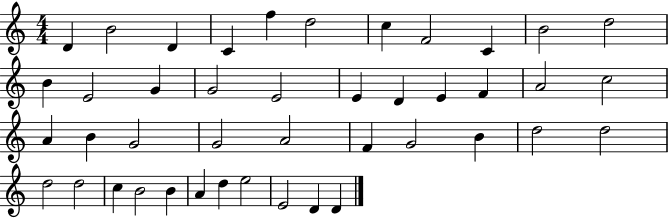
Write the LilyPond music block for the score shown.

{
  \clef treble
  \numericTimeSignature
  \time 4/4
  \key c \major
  d'4 b'2 d'4 | c'4 f''4 d''2 | c''4 f'2 c'4 | b'2 d''2 | \break b'4 e'2 g'4 | g'2 e'2 | e'4 d'4 e'4 f'4 | a'2 c''2 | \break a'4 b'4 g'2 | g'2 a'2 | f'4 g'2 b'4 | d''2 d''2 | \break d''2 d''2 | c''4 b'2 b'4 | a'4 d''4 e''2 | e'2 d'4 d'4 | \break \bar "|."
}